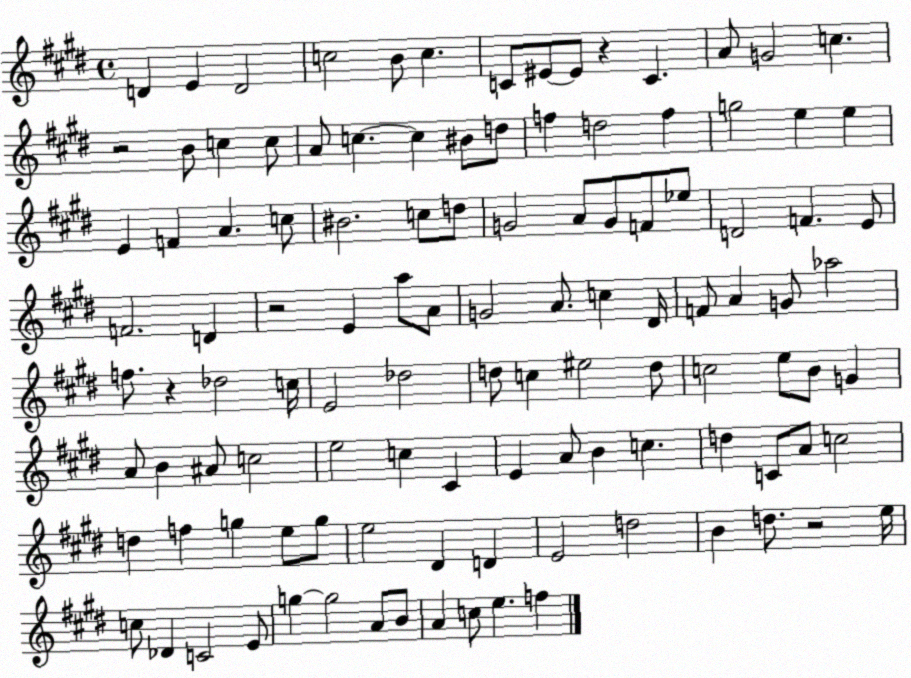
X:1
T:
M:C
L:1/8
K:E
=D2 E2 =D4 | =c4 B =c3 | =C ^E- ^E z2 =C3 | A =G4 =c3 |
z4 B =c2 =c | A =c3- =c2 ^B =d | =f2 =d4 =f2 | =g4 e2 e2 |
E2 =F2 A3 =c | ^B6 =c =d | =G4 A =G =F _e | =D4 =F3 E |
=F6 =D2 | z4 E2 a A | =G4 A3/2 =c2 D/2 | =F A2 =G _a4 |
=f3/2 z2 _d4 =c/2 | E4 _d4 | =d =c2 ^e4 =d | =c4 e B =G2 |
A B2 ^A =c4 | e4 =c2 ^C2 | E2 A B2 =c3 | =d2 =C A =c4 |
=d2 =f2 =g2 e =g | e4 D2 =D2 | E4 =d4 | B2 =d3/2 z4 e/2 |
=c _D2 =C4 E | =g2- =g4 A B | A2 =c e3 =f2 |]